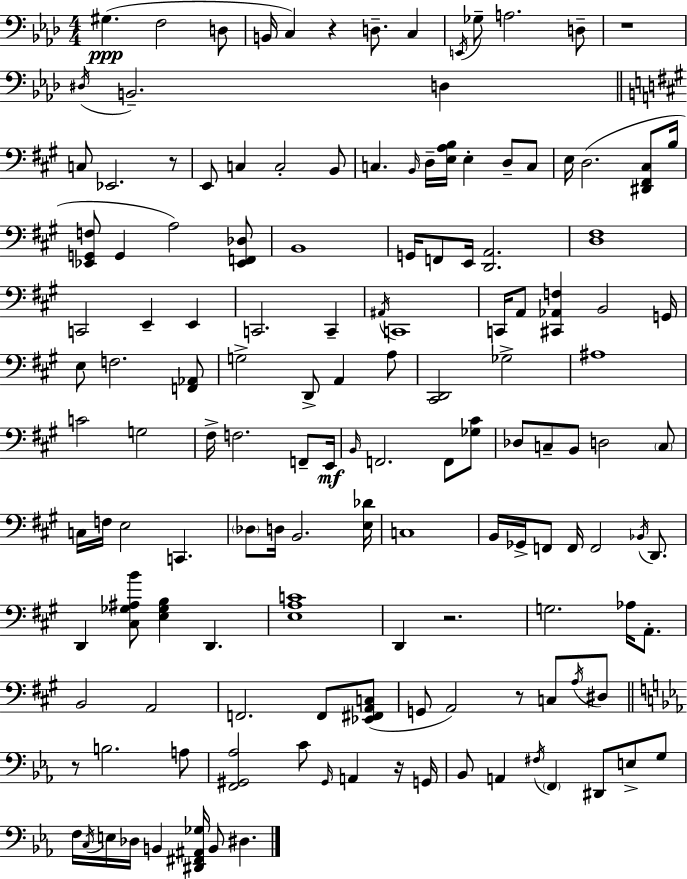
G#3/q. F3/h D3/e B2/s C3/q R/q D3/e. C3/q {E2/s} Gb3/e A3/h. D3/e R/w {D#3/s} B2/h. D3/q C3/e Eb2/h. R/e E2/e C3/q C3/h B2/e C3/q. {B2/s} D3/s [E3,A3,B3]/s E3/q D3/e C3/e E3/s D3/h. [D#2,F#2,C#3]/e B3/s [Eb2,G2,F3]/e G2/q A3/h [Eb2,F2,Db3]/e B2/w G2/s F2/e E2/s [D2,A2]/h. [D3,F#3]/w C2/h E2/q E2/q C2/h. C2/q {A#2/s} C2/w C2/s A2/e [C#2,Ab2,F3]/q B2/h G2/s E3/e F3/h. [F2,Ab2]/e G3/h D2/e A2/q A3/e [C#2,D2]/h Gb3/h A#3/w C4/h G3/h F#3/s F3/h. F2/e E2/s {B2/s} F2/h. F2/e [Gb3,C#4]/e Db3/e C3/e B2/e D3/h C3/e C3/s F3/s E3/h C2/q. Db3/e D3/s B2/h. [E3,Db4]/s C3/w B2/s Gb2/s F2/e F2/s F2/h {Bb2/s} D2/e. D2/q [C#3,Gb3,A#3,B4]/e [E3,Gb3,B3]/q D2/q. [E3,A3,C4]/w D2/q R/h. G3/h. Ab3/s A2/e. B2/h A2/h F2/h. F2/e [Eb2,F#2,A2,C3]/e G2/e A2/h R/e C3/e {A3/s} D#3/e R/e B3/h. A3/e [F2,G#2,Ab3]/h C4/e {G#2/s} A2/q R/s G2/s Bb2/e A2/q {F#3/s} F2/q D#2/e E3/e G3/e F3/s {C3/s} E3/s Db3/s B2/q [D#2,F#2,A#2,Gb3]/s B2/e D#3/q.